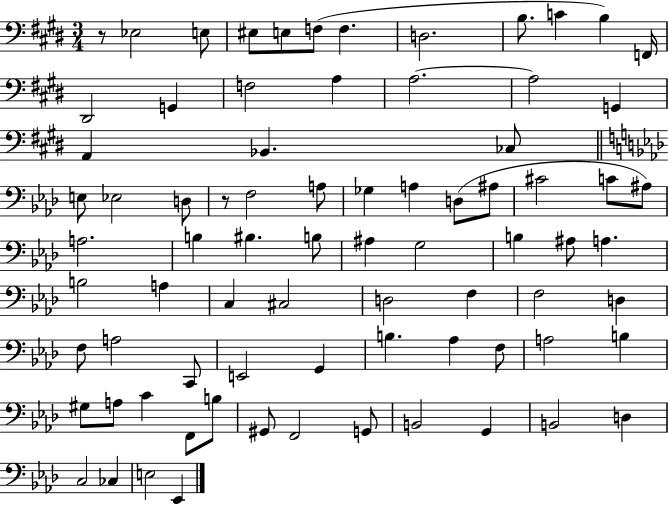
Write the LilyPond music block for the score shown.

{
  \clef bass
  \numericTimeSignature
  \time 3/4
  \key e \major
  r8 ees2 e8 | eis8 e8 f8( f4. | d2. | b8. c'4 b4) f,16 | \break dis,2 g,4 | f2 a4 | a2.~ | a2 g,4 | \break a,4 bes,4. ces8 | \bar "||" \break \key aes \major e8 ees2 d8 | r8 f2 a8 | ges4 a4 d8( ais8 | cis'2 c'8 ais8) | \break a2. | b4 bis4. b8 | ais4 g2 | b4 ais8 a4. | \break b2 a4 | c4 cis2 | d2 f4 | f2 d4 | \break f8 a2 c,8 | e,2 g,4 | b4. aes4 f8 | a2 b4 | \break gis8 a8 c'4 f,8 b8 | gis,8 f,2 g,8 | b,2 g,4 | b,2 d4 | \break c2 ces4 | e2 ees,4 | \bar "|."
}